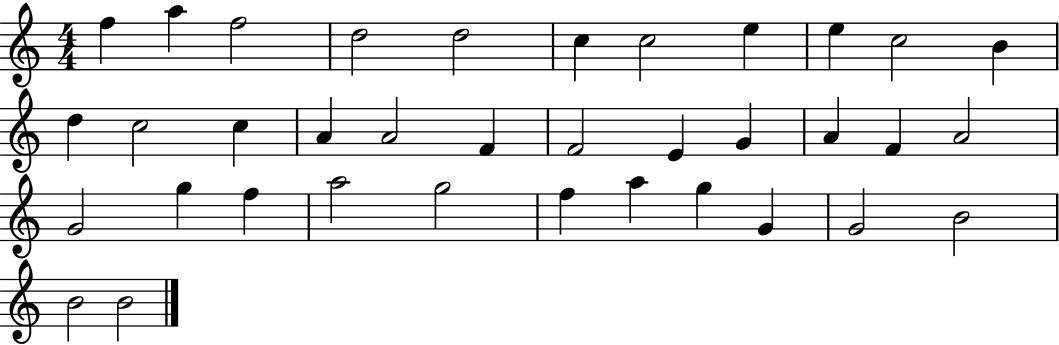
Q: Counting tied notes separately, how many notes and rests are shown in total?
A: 36